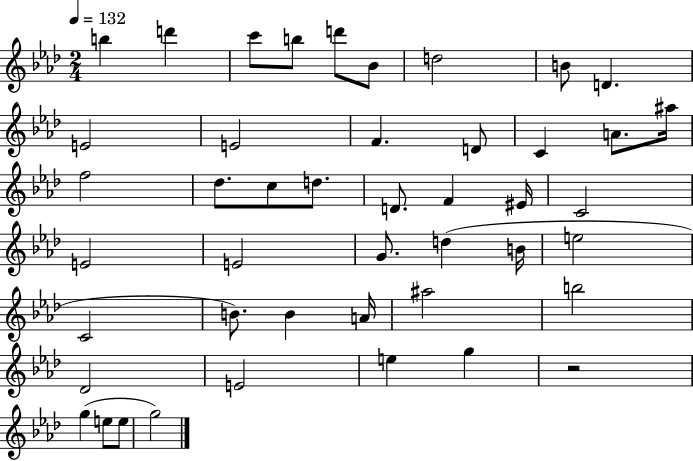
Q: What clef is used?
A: treble